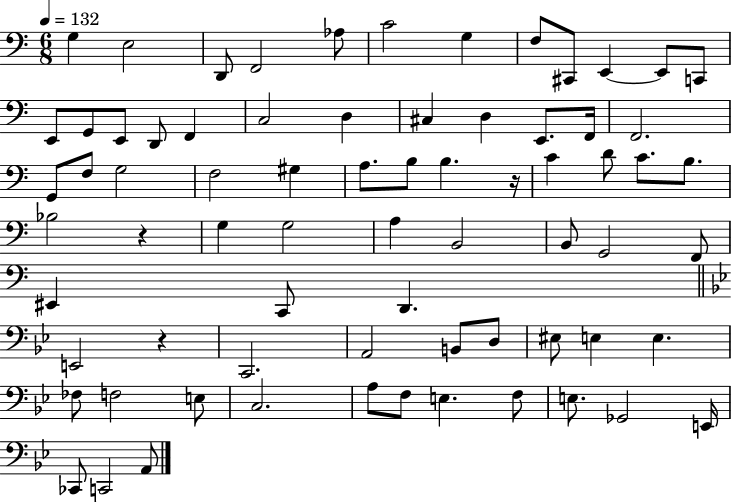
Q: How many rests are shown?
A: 3